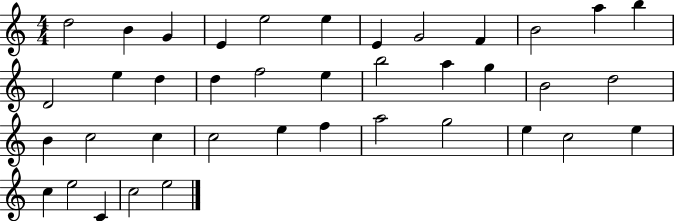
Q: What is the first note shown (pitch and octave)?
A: D5